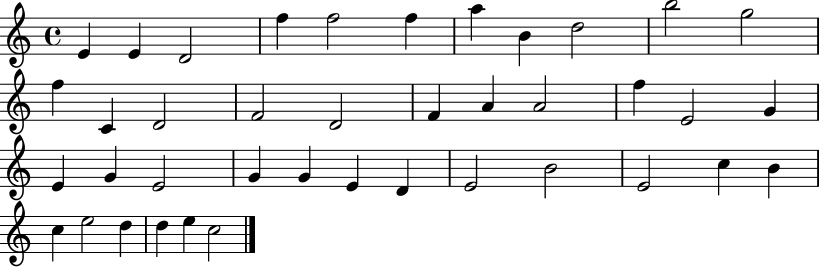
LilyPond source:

{
  \clef treble
  \time 4/4
  \defaultTimeSignature
  \key c \major
  e'4 e'4 d'2 | f''4 f''2 f''4 | a''4 b'4 d''2 | b''2 g''2 | \break f''4 c'4 d'2 | f'2 d'2 | f'4 a'4 a'2 | f''4 e'2 g'4 | \break e'4 g'4 e'2 | g'4 g'4 e'4 d'4 | e'2 b'2 | e'2 c''4 b'4 | \break c''4 e''2 d''4 | d''4 e''4 c''2 | \bar "|."
}